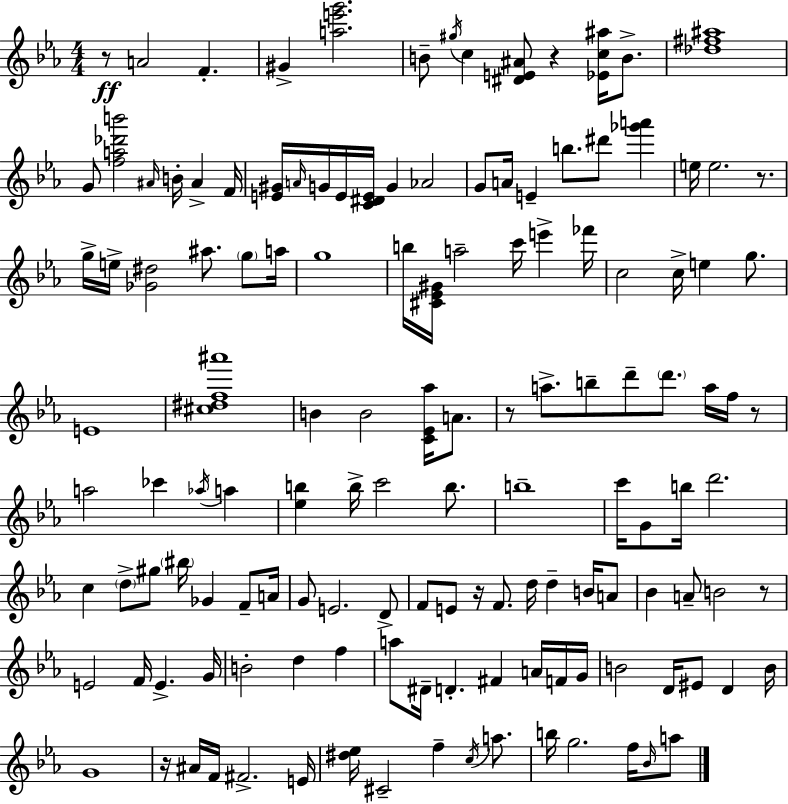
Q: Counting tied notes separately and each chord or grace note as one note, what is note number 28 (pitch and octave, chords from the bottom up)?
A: B5